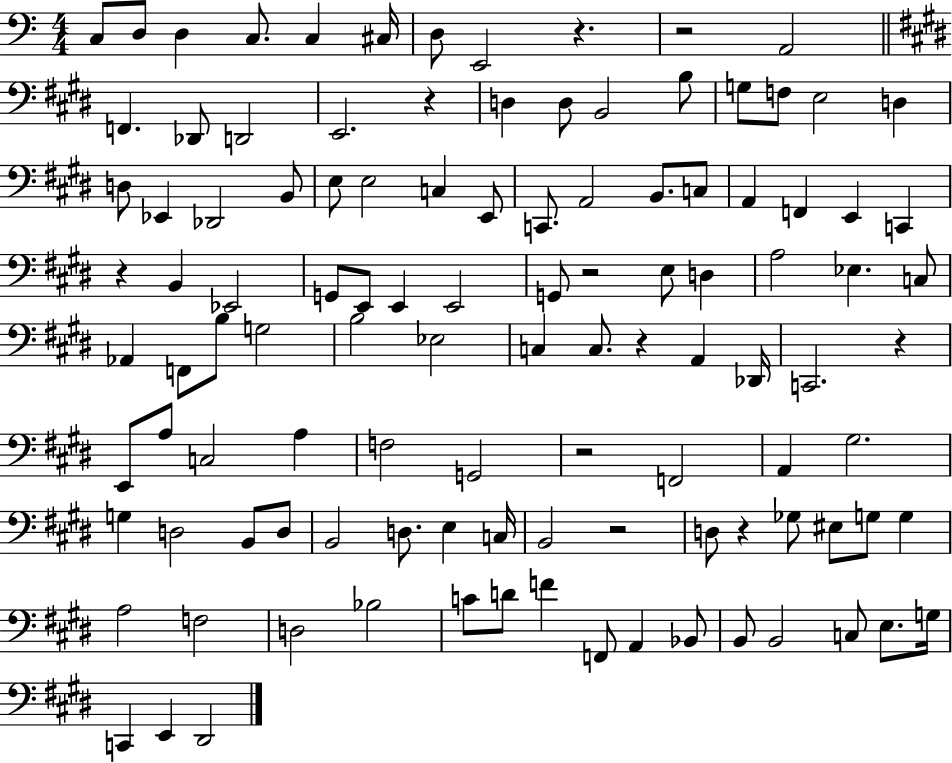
C3/e D3/e D3/q C3/e. C3/q C#3/s D3/e E2/h R/q. R/h A2/h F2/q. Db2/e D2/h E2/h. R/q D3/q D3/e B2/h B3/e G3/e F3/e E3/h D3/q D3/e Eb2/q Db2/h B2/e E3/e E3/h C3/q E2/e C2/e. A2/h B2/e. C3/e A2/q F2/q E2/q C2/q R/q B2/q Eb2/h G2/e E2/e E2/q E2/h G2/e R/h E3/e D3/q A3/h Eb3/q. C3/e Ab2/q F2/e B3/e G3/h B3/h Eb3/h C3/q C3/e. R/q A2/q Db2/s C2/h. R/q E2/e A3/e C3/h A3/q F3/h G2/h R/h F2/h A2/q G#3/h. G3/q D3/h B2/e D3/e B2/h D3/e. E3/q C3/s B2/h R/h D3/e R/q Gb3/e E#3/e G3/e G3/q A3/h F3/h D3/h Bb3/h C4/e D4/e F4/q F2/e A2/q Bb2/e B2/e B2/h C3/e E3/e. G3/s C2/q E2/q D#2/h